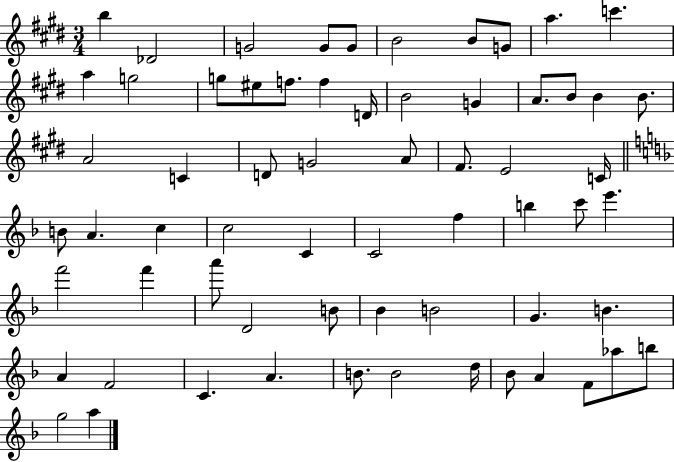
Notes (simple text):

B5/q Db4/h G4/h G4/e G4/e B4/h B4/e G4/e A5/q. C6/q. A5/q G5/h G5/e E#5/e F5/e. F5/q D4/s B4/h G4/q A4/e. B4/e B4/q B4/e. A4/h C4/q D4/e G4/h A4/e F#4/e. E4/h C4/s B4/e A4/q. C5/q C5/h C4/q C4/h F5/q B5/q C6/e E6/q. F6/h F6/q A6/e D4/h B4/e Bb4/q B4/h G4/q. B4/q. A4/q F4/h C4/q. A4/q. B4/e. B4/h D5/s Bb4/e A4/q F4/e Ab5/e B5/e G5/h A5/q